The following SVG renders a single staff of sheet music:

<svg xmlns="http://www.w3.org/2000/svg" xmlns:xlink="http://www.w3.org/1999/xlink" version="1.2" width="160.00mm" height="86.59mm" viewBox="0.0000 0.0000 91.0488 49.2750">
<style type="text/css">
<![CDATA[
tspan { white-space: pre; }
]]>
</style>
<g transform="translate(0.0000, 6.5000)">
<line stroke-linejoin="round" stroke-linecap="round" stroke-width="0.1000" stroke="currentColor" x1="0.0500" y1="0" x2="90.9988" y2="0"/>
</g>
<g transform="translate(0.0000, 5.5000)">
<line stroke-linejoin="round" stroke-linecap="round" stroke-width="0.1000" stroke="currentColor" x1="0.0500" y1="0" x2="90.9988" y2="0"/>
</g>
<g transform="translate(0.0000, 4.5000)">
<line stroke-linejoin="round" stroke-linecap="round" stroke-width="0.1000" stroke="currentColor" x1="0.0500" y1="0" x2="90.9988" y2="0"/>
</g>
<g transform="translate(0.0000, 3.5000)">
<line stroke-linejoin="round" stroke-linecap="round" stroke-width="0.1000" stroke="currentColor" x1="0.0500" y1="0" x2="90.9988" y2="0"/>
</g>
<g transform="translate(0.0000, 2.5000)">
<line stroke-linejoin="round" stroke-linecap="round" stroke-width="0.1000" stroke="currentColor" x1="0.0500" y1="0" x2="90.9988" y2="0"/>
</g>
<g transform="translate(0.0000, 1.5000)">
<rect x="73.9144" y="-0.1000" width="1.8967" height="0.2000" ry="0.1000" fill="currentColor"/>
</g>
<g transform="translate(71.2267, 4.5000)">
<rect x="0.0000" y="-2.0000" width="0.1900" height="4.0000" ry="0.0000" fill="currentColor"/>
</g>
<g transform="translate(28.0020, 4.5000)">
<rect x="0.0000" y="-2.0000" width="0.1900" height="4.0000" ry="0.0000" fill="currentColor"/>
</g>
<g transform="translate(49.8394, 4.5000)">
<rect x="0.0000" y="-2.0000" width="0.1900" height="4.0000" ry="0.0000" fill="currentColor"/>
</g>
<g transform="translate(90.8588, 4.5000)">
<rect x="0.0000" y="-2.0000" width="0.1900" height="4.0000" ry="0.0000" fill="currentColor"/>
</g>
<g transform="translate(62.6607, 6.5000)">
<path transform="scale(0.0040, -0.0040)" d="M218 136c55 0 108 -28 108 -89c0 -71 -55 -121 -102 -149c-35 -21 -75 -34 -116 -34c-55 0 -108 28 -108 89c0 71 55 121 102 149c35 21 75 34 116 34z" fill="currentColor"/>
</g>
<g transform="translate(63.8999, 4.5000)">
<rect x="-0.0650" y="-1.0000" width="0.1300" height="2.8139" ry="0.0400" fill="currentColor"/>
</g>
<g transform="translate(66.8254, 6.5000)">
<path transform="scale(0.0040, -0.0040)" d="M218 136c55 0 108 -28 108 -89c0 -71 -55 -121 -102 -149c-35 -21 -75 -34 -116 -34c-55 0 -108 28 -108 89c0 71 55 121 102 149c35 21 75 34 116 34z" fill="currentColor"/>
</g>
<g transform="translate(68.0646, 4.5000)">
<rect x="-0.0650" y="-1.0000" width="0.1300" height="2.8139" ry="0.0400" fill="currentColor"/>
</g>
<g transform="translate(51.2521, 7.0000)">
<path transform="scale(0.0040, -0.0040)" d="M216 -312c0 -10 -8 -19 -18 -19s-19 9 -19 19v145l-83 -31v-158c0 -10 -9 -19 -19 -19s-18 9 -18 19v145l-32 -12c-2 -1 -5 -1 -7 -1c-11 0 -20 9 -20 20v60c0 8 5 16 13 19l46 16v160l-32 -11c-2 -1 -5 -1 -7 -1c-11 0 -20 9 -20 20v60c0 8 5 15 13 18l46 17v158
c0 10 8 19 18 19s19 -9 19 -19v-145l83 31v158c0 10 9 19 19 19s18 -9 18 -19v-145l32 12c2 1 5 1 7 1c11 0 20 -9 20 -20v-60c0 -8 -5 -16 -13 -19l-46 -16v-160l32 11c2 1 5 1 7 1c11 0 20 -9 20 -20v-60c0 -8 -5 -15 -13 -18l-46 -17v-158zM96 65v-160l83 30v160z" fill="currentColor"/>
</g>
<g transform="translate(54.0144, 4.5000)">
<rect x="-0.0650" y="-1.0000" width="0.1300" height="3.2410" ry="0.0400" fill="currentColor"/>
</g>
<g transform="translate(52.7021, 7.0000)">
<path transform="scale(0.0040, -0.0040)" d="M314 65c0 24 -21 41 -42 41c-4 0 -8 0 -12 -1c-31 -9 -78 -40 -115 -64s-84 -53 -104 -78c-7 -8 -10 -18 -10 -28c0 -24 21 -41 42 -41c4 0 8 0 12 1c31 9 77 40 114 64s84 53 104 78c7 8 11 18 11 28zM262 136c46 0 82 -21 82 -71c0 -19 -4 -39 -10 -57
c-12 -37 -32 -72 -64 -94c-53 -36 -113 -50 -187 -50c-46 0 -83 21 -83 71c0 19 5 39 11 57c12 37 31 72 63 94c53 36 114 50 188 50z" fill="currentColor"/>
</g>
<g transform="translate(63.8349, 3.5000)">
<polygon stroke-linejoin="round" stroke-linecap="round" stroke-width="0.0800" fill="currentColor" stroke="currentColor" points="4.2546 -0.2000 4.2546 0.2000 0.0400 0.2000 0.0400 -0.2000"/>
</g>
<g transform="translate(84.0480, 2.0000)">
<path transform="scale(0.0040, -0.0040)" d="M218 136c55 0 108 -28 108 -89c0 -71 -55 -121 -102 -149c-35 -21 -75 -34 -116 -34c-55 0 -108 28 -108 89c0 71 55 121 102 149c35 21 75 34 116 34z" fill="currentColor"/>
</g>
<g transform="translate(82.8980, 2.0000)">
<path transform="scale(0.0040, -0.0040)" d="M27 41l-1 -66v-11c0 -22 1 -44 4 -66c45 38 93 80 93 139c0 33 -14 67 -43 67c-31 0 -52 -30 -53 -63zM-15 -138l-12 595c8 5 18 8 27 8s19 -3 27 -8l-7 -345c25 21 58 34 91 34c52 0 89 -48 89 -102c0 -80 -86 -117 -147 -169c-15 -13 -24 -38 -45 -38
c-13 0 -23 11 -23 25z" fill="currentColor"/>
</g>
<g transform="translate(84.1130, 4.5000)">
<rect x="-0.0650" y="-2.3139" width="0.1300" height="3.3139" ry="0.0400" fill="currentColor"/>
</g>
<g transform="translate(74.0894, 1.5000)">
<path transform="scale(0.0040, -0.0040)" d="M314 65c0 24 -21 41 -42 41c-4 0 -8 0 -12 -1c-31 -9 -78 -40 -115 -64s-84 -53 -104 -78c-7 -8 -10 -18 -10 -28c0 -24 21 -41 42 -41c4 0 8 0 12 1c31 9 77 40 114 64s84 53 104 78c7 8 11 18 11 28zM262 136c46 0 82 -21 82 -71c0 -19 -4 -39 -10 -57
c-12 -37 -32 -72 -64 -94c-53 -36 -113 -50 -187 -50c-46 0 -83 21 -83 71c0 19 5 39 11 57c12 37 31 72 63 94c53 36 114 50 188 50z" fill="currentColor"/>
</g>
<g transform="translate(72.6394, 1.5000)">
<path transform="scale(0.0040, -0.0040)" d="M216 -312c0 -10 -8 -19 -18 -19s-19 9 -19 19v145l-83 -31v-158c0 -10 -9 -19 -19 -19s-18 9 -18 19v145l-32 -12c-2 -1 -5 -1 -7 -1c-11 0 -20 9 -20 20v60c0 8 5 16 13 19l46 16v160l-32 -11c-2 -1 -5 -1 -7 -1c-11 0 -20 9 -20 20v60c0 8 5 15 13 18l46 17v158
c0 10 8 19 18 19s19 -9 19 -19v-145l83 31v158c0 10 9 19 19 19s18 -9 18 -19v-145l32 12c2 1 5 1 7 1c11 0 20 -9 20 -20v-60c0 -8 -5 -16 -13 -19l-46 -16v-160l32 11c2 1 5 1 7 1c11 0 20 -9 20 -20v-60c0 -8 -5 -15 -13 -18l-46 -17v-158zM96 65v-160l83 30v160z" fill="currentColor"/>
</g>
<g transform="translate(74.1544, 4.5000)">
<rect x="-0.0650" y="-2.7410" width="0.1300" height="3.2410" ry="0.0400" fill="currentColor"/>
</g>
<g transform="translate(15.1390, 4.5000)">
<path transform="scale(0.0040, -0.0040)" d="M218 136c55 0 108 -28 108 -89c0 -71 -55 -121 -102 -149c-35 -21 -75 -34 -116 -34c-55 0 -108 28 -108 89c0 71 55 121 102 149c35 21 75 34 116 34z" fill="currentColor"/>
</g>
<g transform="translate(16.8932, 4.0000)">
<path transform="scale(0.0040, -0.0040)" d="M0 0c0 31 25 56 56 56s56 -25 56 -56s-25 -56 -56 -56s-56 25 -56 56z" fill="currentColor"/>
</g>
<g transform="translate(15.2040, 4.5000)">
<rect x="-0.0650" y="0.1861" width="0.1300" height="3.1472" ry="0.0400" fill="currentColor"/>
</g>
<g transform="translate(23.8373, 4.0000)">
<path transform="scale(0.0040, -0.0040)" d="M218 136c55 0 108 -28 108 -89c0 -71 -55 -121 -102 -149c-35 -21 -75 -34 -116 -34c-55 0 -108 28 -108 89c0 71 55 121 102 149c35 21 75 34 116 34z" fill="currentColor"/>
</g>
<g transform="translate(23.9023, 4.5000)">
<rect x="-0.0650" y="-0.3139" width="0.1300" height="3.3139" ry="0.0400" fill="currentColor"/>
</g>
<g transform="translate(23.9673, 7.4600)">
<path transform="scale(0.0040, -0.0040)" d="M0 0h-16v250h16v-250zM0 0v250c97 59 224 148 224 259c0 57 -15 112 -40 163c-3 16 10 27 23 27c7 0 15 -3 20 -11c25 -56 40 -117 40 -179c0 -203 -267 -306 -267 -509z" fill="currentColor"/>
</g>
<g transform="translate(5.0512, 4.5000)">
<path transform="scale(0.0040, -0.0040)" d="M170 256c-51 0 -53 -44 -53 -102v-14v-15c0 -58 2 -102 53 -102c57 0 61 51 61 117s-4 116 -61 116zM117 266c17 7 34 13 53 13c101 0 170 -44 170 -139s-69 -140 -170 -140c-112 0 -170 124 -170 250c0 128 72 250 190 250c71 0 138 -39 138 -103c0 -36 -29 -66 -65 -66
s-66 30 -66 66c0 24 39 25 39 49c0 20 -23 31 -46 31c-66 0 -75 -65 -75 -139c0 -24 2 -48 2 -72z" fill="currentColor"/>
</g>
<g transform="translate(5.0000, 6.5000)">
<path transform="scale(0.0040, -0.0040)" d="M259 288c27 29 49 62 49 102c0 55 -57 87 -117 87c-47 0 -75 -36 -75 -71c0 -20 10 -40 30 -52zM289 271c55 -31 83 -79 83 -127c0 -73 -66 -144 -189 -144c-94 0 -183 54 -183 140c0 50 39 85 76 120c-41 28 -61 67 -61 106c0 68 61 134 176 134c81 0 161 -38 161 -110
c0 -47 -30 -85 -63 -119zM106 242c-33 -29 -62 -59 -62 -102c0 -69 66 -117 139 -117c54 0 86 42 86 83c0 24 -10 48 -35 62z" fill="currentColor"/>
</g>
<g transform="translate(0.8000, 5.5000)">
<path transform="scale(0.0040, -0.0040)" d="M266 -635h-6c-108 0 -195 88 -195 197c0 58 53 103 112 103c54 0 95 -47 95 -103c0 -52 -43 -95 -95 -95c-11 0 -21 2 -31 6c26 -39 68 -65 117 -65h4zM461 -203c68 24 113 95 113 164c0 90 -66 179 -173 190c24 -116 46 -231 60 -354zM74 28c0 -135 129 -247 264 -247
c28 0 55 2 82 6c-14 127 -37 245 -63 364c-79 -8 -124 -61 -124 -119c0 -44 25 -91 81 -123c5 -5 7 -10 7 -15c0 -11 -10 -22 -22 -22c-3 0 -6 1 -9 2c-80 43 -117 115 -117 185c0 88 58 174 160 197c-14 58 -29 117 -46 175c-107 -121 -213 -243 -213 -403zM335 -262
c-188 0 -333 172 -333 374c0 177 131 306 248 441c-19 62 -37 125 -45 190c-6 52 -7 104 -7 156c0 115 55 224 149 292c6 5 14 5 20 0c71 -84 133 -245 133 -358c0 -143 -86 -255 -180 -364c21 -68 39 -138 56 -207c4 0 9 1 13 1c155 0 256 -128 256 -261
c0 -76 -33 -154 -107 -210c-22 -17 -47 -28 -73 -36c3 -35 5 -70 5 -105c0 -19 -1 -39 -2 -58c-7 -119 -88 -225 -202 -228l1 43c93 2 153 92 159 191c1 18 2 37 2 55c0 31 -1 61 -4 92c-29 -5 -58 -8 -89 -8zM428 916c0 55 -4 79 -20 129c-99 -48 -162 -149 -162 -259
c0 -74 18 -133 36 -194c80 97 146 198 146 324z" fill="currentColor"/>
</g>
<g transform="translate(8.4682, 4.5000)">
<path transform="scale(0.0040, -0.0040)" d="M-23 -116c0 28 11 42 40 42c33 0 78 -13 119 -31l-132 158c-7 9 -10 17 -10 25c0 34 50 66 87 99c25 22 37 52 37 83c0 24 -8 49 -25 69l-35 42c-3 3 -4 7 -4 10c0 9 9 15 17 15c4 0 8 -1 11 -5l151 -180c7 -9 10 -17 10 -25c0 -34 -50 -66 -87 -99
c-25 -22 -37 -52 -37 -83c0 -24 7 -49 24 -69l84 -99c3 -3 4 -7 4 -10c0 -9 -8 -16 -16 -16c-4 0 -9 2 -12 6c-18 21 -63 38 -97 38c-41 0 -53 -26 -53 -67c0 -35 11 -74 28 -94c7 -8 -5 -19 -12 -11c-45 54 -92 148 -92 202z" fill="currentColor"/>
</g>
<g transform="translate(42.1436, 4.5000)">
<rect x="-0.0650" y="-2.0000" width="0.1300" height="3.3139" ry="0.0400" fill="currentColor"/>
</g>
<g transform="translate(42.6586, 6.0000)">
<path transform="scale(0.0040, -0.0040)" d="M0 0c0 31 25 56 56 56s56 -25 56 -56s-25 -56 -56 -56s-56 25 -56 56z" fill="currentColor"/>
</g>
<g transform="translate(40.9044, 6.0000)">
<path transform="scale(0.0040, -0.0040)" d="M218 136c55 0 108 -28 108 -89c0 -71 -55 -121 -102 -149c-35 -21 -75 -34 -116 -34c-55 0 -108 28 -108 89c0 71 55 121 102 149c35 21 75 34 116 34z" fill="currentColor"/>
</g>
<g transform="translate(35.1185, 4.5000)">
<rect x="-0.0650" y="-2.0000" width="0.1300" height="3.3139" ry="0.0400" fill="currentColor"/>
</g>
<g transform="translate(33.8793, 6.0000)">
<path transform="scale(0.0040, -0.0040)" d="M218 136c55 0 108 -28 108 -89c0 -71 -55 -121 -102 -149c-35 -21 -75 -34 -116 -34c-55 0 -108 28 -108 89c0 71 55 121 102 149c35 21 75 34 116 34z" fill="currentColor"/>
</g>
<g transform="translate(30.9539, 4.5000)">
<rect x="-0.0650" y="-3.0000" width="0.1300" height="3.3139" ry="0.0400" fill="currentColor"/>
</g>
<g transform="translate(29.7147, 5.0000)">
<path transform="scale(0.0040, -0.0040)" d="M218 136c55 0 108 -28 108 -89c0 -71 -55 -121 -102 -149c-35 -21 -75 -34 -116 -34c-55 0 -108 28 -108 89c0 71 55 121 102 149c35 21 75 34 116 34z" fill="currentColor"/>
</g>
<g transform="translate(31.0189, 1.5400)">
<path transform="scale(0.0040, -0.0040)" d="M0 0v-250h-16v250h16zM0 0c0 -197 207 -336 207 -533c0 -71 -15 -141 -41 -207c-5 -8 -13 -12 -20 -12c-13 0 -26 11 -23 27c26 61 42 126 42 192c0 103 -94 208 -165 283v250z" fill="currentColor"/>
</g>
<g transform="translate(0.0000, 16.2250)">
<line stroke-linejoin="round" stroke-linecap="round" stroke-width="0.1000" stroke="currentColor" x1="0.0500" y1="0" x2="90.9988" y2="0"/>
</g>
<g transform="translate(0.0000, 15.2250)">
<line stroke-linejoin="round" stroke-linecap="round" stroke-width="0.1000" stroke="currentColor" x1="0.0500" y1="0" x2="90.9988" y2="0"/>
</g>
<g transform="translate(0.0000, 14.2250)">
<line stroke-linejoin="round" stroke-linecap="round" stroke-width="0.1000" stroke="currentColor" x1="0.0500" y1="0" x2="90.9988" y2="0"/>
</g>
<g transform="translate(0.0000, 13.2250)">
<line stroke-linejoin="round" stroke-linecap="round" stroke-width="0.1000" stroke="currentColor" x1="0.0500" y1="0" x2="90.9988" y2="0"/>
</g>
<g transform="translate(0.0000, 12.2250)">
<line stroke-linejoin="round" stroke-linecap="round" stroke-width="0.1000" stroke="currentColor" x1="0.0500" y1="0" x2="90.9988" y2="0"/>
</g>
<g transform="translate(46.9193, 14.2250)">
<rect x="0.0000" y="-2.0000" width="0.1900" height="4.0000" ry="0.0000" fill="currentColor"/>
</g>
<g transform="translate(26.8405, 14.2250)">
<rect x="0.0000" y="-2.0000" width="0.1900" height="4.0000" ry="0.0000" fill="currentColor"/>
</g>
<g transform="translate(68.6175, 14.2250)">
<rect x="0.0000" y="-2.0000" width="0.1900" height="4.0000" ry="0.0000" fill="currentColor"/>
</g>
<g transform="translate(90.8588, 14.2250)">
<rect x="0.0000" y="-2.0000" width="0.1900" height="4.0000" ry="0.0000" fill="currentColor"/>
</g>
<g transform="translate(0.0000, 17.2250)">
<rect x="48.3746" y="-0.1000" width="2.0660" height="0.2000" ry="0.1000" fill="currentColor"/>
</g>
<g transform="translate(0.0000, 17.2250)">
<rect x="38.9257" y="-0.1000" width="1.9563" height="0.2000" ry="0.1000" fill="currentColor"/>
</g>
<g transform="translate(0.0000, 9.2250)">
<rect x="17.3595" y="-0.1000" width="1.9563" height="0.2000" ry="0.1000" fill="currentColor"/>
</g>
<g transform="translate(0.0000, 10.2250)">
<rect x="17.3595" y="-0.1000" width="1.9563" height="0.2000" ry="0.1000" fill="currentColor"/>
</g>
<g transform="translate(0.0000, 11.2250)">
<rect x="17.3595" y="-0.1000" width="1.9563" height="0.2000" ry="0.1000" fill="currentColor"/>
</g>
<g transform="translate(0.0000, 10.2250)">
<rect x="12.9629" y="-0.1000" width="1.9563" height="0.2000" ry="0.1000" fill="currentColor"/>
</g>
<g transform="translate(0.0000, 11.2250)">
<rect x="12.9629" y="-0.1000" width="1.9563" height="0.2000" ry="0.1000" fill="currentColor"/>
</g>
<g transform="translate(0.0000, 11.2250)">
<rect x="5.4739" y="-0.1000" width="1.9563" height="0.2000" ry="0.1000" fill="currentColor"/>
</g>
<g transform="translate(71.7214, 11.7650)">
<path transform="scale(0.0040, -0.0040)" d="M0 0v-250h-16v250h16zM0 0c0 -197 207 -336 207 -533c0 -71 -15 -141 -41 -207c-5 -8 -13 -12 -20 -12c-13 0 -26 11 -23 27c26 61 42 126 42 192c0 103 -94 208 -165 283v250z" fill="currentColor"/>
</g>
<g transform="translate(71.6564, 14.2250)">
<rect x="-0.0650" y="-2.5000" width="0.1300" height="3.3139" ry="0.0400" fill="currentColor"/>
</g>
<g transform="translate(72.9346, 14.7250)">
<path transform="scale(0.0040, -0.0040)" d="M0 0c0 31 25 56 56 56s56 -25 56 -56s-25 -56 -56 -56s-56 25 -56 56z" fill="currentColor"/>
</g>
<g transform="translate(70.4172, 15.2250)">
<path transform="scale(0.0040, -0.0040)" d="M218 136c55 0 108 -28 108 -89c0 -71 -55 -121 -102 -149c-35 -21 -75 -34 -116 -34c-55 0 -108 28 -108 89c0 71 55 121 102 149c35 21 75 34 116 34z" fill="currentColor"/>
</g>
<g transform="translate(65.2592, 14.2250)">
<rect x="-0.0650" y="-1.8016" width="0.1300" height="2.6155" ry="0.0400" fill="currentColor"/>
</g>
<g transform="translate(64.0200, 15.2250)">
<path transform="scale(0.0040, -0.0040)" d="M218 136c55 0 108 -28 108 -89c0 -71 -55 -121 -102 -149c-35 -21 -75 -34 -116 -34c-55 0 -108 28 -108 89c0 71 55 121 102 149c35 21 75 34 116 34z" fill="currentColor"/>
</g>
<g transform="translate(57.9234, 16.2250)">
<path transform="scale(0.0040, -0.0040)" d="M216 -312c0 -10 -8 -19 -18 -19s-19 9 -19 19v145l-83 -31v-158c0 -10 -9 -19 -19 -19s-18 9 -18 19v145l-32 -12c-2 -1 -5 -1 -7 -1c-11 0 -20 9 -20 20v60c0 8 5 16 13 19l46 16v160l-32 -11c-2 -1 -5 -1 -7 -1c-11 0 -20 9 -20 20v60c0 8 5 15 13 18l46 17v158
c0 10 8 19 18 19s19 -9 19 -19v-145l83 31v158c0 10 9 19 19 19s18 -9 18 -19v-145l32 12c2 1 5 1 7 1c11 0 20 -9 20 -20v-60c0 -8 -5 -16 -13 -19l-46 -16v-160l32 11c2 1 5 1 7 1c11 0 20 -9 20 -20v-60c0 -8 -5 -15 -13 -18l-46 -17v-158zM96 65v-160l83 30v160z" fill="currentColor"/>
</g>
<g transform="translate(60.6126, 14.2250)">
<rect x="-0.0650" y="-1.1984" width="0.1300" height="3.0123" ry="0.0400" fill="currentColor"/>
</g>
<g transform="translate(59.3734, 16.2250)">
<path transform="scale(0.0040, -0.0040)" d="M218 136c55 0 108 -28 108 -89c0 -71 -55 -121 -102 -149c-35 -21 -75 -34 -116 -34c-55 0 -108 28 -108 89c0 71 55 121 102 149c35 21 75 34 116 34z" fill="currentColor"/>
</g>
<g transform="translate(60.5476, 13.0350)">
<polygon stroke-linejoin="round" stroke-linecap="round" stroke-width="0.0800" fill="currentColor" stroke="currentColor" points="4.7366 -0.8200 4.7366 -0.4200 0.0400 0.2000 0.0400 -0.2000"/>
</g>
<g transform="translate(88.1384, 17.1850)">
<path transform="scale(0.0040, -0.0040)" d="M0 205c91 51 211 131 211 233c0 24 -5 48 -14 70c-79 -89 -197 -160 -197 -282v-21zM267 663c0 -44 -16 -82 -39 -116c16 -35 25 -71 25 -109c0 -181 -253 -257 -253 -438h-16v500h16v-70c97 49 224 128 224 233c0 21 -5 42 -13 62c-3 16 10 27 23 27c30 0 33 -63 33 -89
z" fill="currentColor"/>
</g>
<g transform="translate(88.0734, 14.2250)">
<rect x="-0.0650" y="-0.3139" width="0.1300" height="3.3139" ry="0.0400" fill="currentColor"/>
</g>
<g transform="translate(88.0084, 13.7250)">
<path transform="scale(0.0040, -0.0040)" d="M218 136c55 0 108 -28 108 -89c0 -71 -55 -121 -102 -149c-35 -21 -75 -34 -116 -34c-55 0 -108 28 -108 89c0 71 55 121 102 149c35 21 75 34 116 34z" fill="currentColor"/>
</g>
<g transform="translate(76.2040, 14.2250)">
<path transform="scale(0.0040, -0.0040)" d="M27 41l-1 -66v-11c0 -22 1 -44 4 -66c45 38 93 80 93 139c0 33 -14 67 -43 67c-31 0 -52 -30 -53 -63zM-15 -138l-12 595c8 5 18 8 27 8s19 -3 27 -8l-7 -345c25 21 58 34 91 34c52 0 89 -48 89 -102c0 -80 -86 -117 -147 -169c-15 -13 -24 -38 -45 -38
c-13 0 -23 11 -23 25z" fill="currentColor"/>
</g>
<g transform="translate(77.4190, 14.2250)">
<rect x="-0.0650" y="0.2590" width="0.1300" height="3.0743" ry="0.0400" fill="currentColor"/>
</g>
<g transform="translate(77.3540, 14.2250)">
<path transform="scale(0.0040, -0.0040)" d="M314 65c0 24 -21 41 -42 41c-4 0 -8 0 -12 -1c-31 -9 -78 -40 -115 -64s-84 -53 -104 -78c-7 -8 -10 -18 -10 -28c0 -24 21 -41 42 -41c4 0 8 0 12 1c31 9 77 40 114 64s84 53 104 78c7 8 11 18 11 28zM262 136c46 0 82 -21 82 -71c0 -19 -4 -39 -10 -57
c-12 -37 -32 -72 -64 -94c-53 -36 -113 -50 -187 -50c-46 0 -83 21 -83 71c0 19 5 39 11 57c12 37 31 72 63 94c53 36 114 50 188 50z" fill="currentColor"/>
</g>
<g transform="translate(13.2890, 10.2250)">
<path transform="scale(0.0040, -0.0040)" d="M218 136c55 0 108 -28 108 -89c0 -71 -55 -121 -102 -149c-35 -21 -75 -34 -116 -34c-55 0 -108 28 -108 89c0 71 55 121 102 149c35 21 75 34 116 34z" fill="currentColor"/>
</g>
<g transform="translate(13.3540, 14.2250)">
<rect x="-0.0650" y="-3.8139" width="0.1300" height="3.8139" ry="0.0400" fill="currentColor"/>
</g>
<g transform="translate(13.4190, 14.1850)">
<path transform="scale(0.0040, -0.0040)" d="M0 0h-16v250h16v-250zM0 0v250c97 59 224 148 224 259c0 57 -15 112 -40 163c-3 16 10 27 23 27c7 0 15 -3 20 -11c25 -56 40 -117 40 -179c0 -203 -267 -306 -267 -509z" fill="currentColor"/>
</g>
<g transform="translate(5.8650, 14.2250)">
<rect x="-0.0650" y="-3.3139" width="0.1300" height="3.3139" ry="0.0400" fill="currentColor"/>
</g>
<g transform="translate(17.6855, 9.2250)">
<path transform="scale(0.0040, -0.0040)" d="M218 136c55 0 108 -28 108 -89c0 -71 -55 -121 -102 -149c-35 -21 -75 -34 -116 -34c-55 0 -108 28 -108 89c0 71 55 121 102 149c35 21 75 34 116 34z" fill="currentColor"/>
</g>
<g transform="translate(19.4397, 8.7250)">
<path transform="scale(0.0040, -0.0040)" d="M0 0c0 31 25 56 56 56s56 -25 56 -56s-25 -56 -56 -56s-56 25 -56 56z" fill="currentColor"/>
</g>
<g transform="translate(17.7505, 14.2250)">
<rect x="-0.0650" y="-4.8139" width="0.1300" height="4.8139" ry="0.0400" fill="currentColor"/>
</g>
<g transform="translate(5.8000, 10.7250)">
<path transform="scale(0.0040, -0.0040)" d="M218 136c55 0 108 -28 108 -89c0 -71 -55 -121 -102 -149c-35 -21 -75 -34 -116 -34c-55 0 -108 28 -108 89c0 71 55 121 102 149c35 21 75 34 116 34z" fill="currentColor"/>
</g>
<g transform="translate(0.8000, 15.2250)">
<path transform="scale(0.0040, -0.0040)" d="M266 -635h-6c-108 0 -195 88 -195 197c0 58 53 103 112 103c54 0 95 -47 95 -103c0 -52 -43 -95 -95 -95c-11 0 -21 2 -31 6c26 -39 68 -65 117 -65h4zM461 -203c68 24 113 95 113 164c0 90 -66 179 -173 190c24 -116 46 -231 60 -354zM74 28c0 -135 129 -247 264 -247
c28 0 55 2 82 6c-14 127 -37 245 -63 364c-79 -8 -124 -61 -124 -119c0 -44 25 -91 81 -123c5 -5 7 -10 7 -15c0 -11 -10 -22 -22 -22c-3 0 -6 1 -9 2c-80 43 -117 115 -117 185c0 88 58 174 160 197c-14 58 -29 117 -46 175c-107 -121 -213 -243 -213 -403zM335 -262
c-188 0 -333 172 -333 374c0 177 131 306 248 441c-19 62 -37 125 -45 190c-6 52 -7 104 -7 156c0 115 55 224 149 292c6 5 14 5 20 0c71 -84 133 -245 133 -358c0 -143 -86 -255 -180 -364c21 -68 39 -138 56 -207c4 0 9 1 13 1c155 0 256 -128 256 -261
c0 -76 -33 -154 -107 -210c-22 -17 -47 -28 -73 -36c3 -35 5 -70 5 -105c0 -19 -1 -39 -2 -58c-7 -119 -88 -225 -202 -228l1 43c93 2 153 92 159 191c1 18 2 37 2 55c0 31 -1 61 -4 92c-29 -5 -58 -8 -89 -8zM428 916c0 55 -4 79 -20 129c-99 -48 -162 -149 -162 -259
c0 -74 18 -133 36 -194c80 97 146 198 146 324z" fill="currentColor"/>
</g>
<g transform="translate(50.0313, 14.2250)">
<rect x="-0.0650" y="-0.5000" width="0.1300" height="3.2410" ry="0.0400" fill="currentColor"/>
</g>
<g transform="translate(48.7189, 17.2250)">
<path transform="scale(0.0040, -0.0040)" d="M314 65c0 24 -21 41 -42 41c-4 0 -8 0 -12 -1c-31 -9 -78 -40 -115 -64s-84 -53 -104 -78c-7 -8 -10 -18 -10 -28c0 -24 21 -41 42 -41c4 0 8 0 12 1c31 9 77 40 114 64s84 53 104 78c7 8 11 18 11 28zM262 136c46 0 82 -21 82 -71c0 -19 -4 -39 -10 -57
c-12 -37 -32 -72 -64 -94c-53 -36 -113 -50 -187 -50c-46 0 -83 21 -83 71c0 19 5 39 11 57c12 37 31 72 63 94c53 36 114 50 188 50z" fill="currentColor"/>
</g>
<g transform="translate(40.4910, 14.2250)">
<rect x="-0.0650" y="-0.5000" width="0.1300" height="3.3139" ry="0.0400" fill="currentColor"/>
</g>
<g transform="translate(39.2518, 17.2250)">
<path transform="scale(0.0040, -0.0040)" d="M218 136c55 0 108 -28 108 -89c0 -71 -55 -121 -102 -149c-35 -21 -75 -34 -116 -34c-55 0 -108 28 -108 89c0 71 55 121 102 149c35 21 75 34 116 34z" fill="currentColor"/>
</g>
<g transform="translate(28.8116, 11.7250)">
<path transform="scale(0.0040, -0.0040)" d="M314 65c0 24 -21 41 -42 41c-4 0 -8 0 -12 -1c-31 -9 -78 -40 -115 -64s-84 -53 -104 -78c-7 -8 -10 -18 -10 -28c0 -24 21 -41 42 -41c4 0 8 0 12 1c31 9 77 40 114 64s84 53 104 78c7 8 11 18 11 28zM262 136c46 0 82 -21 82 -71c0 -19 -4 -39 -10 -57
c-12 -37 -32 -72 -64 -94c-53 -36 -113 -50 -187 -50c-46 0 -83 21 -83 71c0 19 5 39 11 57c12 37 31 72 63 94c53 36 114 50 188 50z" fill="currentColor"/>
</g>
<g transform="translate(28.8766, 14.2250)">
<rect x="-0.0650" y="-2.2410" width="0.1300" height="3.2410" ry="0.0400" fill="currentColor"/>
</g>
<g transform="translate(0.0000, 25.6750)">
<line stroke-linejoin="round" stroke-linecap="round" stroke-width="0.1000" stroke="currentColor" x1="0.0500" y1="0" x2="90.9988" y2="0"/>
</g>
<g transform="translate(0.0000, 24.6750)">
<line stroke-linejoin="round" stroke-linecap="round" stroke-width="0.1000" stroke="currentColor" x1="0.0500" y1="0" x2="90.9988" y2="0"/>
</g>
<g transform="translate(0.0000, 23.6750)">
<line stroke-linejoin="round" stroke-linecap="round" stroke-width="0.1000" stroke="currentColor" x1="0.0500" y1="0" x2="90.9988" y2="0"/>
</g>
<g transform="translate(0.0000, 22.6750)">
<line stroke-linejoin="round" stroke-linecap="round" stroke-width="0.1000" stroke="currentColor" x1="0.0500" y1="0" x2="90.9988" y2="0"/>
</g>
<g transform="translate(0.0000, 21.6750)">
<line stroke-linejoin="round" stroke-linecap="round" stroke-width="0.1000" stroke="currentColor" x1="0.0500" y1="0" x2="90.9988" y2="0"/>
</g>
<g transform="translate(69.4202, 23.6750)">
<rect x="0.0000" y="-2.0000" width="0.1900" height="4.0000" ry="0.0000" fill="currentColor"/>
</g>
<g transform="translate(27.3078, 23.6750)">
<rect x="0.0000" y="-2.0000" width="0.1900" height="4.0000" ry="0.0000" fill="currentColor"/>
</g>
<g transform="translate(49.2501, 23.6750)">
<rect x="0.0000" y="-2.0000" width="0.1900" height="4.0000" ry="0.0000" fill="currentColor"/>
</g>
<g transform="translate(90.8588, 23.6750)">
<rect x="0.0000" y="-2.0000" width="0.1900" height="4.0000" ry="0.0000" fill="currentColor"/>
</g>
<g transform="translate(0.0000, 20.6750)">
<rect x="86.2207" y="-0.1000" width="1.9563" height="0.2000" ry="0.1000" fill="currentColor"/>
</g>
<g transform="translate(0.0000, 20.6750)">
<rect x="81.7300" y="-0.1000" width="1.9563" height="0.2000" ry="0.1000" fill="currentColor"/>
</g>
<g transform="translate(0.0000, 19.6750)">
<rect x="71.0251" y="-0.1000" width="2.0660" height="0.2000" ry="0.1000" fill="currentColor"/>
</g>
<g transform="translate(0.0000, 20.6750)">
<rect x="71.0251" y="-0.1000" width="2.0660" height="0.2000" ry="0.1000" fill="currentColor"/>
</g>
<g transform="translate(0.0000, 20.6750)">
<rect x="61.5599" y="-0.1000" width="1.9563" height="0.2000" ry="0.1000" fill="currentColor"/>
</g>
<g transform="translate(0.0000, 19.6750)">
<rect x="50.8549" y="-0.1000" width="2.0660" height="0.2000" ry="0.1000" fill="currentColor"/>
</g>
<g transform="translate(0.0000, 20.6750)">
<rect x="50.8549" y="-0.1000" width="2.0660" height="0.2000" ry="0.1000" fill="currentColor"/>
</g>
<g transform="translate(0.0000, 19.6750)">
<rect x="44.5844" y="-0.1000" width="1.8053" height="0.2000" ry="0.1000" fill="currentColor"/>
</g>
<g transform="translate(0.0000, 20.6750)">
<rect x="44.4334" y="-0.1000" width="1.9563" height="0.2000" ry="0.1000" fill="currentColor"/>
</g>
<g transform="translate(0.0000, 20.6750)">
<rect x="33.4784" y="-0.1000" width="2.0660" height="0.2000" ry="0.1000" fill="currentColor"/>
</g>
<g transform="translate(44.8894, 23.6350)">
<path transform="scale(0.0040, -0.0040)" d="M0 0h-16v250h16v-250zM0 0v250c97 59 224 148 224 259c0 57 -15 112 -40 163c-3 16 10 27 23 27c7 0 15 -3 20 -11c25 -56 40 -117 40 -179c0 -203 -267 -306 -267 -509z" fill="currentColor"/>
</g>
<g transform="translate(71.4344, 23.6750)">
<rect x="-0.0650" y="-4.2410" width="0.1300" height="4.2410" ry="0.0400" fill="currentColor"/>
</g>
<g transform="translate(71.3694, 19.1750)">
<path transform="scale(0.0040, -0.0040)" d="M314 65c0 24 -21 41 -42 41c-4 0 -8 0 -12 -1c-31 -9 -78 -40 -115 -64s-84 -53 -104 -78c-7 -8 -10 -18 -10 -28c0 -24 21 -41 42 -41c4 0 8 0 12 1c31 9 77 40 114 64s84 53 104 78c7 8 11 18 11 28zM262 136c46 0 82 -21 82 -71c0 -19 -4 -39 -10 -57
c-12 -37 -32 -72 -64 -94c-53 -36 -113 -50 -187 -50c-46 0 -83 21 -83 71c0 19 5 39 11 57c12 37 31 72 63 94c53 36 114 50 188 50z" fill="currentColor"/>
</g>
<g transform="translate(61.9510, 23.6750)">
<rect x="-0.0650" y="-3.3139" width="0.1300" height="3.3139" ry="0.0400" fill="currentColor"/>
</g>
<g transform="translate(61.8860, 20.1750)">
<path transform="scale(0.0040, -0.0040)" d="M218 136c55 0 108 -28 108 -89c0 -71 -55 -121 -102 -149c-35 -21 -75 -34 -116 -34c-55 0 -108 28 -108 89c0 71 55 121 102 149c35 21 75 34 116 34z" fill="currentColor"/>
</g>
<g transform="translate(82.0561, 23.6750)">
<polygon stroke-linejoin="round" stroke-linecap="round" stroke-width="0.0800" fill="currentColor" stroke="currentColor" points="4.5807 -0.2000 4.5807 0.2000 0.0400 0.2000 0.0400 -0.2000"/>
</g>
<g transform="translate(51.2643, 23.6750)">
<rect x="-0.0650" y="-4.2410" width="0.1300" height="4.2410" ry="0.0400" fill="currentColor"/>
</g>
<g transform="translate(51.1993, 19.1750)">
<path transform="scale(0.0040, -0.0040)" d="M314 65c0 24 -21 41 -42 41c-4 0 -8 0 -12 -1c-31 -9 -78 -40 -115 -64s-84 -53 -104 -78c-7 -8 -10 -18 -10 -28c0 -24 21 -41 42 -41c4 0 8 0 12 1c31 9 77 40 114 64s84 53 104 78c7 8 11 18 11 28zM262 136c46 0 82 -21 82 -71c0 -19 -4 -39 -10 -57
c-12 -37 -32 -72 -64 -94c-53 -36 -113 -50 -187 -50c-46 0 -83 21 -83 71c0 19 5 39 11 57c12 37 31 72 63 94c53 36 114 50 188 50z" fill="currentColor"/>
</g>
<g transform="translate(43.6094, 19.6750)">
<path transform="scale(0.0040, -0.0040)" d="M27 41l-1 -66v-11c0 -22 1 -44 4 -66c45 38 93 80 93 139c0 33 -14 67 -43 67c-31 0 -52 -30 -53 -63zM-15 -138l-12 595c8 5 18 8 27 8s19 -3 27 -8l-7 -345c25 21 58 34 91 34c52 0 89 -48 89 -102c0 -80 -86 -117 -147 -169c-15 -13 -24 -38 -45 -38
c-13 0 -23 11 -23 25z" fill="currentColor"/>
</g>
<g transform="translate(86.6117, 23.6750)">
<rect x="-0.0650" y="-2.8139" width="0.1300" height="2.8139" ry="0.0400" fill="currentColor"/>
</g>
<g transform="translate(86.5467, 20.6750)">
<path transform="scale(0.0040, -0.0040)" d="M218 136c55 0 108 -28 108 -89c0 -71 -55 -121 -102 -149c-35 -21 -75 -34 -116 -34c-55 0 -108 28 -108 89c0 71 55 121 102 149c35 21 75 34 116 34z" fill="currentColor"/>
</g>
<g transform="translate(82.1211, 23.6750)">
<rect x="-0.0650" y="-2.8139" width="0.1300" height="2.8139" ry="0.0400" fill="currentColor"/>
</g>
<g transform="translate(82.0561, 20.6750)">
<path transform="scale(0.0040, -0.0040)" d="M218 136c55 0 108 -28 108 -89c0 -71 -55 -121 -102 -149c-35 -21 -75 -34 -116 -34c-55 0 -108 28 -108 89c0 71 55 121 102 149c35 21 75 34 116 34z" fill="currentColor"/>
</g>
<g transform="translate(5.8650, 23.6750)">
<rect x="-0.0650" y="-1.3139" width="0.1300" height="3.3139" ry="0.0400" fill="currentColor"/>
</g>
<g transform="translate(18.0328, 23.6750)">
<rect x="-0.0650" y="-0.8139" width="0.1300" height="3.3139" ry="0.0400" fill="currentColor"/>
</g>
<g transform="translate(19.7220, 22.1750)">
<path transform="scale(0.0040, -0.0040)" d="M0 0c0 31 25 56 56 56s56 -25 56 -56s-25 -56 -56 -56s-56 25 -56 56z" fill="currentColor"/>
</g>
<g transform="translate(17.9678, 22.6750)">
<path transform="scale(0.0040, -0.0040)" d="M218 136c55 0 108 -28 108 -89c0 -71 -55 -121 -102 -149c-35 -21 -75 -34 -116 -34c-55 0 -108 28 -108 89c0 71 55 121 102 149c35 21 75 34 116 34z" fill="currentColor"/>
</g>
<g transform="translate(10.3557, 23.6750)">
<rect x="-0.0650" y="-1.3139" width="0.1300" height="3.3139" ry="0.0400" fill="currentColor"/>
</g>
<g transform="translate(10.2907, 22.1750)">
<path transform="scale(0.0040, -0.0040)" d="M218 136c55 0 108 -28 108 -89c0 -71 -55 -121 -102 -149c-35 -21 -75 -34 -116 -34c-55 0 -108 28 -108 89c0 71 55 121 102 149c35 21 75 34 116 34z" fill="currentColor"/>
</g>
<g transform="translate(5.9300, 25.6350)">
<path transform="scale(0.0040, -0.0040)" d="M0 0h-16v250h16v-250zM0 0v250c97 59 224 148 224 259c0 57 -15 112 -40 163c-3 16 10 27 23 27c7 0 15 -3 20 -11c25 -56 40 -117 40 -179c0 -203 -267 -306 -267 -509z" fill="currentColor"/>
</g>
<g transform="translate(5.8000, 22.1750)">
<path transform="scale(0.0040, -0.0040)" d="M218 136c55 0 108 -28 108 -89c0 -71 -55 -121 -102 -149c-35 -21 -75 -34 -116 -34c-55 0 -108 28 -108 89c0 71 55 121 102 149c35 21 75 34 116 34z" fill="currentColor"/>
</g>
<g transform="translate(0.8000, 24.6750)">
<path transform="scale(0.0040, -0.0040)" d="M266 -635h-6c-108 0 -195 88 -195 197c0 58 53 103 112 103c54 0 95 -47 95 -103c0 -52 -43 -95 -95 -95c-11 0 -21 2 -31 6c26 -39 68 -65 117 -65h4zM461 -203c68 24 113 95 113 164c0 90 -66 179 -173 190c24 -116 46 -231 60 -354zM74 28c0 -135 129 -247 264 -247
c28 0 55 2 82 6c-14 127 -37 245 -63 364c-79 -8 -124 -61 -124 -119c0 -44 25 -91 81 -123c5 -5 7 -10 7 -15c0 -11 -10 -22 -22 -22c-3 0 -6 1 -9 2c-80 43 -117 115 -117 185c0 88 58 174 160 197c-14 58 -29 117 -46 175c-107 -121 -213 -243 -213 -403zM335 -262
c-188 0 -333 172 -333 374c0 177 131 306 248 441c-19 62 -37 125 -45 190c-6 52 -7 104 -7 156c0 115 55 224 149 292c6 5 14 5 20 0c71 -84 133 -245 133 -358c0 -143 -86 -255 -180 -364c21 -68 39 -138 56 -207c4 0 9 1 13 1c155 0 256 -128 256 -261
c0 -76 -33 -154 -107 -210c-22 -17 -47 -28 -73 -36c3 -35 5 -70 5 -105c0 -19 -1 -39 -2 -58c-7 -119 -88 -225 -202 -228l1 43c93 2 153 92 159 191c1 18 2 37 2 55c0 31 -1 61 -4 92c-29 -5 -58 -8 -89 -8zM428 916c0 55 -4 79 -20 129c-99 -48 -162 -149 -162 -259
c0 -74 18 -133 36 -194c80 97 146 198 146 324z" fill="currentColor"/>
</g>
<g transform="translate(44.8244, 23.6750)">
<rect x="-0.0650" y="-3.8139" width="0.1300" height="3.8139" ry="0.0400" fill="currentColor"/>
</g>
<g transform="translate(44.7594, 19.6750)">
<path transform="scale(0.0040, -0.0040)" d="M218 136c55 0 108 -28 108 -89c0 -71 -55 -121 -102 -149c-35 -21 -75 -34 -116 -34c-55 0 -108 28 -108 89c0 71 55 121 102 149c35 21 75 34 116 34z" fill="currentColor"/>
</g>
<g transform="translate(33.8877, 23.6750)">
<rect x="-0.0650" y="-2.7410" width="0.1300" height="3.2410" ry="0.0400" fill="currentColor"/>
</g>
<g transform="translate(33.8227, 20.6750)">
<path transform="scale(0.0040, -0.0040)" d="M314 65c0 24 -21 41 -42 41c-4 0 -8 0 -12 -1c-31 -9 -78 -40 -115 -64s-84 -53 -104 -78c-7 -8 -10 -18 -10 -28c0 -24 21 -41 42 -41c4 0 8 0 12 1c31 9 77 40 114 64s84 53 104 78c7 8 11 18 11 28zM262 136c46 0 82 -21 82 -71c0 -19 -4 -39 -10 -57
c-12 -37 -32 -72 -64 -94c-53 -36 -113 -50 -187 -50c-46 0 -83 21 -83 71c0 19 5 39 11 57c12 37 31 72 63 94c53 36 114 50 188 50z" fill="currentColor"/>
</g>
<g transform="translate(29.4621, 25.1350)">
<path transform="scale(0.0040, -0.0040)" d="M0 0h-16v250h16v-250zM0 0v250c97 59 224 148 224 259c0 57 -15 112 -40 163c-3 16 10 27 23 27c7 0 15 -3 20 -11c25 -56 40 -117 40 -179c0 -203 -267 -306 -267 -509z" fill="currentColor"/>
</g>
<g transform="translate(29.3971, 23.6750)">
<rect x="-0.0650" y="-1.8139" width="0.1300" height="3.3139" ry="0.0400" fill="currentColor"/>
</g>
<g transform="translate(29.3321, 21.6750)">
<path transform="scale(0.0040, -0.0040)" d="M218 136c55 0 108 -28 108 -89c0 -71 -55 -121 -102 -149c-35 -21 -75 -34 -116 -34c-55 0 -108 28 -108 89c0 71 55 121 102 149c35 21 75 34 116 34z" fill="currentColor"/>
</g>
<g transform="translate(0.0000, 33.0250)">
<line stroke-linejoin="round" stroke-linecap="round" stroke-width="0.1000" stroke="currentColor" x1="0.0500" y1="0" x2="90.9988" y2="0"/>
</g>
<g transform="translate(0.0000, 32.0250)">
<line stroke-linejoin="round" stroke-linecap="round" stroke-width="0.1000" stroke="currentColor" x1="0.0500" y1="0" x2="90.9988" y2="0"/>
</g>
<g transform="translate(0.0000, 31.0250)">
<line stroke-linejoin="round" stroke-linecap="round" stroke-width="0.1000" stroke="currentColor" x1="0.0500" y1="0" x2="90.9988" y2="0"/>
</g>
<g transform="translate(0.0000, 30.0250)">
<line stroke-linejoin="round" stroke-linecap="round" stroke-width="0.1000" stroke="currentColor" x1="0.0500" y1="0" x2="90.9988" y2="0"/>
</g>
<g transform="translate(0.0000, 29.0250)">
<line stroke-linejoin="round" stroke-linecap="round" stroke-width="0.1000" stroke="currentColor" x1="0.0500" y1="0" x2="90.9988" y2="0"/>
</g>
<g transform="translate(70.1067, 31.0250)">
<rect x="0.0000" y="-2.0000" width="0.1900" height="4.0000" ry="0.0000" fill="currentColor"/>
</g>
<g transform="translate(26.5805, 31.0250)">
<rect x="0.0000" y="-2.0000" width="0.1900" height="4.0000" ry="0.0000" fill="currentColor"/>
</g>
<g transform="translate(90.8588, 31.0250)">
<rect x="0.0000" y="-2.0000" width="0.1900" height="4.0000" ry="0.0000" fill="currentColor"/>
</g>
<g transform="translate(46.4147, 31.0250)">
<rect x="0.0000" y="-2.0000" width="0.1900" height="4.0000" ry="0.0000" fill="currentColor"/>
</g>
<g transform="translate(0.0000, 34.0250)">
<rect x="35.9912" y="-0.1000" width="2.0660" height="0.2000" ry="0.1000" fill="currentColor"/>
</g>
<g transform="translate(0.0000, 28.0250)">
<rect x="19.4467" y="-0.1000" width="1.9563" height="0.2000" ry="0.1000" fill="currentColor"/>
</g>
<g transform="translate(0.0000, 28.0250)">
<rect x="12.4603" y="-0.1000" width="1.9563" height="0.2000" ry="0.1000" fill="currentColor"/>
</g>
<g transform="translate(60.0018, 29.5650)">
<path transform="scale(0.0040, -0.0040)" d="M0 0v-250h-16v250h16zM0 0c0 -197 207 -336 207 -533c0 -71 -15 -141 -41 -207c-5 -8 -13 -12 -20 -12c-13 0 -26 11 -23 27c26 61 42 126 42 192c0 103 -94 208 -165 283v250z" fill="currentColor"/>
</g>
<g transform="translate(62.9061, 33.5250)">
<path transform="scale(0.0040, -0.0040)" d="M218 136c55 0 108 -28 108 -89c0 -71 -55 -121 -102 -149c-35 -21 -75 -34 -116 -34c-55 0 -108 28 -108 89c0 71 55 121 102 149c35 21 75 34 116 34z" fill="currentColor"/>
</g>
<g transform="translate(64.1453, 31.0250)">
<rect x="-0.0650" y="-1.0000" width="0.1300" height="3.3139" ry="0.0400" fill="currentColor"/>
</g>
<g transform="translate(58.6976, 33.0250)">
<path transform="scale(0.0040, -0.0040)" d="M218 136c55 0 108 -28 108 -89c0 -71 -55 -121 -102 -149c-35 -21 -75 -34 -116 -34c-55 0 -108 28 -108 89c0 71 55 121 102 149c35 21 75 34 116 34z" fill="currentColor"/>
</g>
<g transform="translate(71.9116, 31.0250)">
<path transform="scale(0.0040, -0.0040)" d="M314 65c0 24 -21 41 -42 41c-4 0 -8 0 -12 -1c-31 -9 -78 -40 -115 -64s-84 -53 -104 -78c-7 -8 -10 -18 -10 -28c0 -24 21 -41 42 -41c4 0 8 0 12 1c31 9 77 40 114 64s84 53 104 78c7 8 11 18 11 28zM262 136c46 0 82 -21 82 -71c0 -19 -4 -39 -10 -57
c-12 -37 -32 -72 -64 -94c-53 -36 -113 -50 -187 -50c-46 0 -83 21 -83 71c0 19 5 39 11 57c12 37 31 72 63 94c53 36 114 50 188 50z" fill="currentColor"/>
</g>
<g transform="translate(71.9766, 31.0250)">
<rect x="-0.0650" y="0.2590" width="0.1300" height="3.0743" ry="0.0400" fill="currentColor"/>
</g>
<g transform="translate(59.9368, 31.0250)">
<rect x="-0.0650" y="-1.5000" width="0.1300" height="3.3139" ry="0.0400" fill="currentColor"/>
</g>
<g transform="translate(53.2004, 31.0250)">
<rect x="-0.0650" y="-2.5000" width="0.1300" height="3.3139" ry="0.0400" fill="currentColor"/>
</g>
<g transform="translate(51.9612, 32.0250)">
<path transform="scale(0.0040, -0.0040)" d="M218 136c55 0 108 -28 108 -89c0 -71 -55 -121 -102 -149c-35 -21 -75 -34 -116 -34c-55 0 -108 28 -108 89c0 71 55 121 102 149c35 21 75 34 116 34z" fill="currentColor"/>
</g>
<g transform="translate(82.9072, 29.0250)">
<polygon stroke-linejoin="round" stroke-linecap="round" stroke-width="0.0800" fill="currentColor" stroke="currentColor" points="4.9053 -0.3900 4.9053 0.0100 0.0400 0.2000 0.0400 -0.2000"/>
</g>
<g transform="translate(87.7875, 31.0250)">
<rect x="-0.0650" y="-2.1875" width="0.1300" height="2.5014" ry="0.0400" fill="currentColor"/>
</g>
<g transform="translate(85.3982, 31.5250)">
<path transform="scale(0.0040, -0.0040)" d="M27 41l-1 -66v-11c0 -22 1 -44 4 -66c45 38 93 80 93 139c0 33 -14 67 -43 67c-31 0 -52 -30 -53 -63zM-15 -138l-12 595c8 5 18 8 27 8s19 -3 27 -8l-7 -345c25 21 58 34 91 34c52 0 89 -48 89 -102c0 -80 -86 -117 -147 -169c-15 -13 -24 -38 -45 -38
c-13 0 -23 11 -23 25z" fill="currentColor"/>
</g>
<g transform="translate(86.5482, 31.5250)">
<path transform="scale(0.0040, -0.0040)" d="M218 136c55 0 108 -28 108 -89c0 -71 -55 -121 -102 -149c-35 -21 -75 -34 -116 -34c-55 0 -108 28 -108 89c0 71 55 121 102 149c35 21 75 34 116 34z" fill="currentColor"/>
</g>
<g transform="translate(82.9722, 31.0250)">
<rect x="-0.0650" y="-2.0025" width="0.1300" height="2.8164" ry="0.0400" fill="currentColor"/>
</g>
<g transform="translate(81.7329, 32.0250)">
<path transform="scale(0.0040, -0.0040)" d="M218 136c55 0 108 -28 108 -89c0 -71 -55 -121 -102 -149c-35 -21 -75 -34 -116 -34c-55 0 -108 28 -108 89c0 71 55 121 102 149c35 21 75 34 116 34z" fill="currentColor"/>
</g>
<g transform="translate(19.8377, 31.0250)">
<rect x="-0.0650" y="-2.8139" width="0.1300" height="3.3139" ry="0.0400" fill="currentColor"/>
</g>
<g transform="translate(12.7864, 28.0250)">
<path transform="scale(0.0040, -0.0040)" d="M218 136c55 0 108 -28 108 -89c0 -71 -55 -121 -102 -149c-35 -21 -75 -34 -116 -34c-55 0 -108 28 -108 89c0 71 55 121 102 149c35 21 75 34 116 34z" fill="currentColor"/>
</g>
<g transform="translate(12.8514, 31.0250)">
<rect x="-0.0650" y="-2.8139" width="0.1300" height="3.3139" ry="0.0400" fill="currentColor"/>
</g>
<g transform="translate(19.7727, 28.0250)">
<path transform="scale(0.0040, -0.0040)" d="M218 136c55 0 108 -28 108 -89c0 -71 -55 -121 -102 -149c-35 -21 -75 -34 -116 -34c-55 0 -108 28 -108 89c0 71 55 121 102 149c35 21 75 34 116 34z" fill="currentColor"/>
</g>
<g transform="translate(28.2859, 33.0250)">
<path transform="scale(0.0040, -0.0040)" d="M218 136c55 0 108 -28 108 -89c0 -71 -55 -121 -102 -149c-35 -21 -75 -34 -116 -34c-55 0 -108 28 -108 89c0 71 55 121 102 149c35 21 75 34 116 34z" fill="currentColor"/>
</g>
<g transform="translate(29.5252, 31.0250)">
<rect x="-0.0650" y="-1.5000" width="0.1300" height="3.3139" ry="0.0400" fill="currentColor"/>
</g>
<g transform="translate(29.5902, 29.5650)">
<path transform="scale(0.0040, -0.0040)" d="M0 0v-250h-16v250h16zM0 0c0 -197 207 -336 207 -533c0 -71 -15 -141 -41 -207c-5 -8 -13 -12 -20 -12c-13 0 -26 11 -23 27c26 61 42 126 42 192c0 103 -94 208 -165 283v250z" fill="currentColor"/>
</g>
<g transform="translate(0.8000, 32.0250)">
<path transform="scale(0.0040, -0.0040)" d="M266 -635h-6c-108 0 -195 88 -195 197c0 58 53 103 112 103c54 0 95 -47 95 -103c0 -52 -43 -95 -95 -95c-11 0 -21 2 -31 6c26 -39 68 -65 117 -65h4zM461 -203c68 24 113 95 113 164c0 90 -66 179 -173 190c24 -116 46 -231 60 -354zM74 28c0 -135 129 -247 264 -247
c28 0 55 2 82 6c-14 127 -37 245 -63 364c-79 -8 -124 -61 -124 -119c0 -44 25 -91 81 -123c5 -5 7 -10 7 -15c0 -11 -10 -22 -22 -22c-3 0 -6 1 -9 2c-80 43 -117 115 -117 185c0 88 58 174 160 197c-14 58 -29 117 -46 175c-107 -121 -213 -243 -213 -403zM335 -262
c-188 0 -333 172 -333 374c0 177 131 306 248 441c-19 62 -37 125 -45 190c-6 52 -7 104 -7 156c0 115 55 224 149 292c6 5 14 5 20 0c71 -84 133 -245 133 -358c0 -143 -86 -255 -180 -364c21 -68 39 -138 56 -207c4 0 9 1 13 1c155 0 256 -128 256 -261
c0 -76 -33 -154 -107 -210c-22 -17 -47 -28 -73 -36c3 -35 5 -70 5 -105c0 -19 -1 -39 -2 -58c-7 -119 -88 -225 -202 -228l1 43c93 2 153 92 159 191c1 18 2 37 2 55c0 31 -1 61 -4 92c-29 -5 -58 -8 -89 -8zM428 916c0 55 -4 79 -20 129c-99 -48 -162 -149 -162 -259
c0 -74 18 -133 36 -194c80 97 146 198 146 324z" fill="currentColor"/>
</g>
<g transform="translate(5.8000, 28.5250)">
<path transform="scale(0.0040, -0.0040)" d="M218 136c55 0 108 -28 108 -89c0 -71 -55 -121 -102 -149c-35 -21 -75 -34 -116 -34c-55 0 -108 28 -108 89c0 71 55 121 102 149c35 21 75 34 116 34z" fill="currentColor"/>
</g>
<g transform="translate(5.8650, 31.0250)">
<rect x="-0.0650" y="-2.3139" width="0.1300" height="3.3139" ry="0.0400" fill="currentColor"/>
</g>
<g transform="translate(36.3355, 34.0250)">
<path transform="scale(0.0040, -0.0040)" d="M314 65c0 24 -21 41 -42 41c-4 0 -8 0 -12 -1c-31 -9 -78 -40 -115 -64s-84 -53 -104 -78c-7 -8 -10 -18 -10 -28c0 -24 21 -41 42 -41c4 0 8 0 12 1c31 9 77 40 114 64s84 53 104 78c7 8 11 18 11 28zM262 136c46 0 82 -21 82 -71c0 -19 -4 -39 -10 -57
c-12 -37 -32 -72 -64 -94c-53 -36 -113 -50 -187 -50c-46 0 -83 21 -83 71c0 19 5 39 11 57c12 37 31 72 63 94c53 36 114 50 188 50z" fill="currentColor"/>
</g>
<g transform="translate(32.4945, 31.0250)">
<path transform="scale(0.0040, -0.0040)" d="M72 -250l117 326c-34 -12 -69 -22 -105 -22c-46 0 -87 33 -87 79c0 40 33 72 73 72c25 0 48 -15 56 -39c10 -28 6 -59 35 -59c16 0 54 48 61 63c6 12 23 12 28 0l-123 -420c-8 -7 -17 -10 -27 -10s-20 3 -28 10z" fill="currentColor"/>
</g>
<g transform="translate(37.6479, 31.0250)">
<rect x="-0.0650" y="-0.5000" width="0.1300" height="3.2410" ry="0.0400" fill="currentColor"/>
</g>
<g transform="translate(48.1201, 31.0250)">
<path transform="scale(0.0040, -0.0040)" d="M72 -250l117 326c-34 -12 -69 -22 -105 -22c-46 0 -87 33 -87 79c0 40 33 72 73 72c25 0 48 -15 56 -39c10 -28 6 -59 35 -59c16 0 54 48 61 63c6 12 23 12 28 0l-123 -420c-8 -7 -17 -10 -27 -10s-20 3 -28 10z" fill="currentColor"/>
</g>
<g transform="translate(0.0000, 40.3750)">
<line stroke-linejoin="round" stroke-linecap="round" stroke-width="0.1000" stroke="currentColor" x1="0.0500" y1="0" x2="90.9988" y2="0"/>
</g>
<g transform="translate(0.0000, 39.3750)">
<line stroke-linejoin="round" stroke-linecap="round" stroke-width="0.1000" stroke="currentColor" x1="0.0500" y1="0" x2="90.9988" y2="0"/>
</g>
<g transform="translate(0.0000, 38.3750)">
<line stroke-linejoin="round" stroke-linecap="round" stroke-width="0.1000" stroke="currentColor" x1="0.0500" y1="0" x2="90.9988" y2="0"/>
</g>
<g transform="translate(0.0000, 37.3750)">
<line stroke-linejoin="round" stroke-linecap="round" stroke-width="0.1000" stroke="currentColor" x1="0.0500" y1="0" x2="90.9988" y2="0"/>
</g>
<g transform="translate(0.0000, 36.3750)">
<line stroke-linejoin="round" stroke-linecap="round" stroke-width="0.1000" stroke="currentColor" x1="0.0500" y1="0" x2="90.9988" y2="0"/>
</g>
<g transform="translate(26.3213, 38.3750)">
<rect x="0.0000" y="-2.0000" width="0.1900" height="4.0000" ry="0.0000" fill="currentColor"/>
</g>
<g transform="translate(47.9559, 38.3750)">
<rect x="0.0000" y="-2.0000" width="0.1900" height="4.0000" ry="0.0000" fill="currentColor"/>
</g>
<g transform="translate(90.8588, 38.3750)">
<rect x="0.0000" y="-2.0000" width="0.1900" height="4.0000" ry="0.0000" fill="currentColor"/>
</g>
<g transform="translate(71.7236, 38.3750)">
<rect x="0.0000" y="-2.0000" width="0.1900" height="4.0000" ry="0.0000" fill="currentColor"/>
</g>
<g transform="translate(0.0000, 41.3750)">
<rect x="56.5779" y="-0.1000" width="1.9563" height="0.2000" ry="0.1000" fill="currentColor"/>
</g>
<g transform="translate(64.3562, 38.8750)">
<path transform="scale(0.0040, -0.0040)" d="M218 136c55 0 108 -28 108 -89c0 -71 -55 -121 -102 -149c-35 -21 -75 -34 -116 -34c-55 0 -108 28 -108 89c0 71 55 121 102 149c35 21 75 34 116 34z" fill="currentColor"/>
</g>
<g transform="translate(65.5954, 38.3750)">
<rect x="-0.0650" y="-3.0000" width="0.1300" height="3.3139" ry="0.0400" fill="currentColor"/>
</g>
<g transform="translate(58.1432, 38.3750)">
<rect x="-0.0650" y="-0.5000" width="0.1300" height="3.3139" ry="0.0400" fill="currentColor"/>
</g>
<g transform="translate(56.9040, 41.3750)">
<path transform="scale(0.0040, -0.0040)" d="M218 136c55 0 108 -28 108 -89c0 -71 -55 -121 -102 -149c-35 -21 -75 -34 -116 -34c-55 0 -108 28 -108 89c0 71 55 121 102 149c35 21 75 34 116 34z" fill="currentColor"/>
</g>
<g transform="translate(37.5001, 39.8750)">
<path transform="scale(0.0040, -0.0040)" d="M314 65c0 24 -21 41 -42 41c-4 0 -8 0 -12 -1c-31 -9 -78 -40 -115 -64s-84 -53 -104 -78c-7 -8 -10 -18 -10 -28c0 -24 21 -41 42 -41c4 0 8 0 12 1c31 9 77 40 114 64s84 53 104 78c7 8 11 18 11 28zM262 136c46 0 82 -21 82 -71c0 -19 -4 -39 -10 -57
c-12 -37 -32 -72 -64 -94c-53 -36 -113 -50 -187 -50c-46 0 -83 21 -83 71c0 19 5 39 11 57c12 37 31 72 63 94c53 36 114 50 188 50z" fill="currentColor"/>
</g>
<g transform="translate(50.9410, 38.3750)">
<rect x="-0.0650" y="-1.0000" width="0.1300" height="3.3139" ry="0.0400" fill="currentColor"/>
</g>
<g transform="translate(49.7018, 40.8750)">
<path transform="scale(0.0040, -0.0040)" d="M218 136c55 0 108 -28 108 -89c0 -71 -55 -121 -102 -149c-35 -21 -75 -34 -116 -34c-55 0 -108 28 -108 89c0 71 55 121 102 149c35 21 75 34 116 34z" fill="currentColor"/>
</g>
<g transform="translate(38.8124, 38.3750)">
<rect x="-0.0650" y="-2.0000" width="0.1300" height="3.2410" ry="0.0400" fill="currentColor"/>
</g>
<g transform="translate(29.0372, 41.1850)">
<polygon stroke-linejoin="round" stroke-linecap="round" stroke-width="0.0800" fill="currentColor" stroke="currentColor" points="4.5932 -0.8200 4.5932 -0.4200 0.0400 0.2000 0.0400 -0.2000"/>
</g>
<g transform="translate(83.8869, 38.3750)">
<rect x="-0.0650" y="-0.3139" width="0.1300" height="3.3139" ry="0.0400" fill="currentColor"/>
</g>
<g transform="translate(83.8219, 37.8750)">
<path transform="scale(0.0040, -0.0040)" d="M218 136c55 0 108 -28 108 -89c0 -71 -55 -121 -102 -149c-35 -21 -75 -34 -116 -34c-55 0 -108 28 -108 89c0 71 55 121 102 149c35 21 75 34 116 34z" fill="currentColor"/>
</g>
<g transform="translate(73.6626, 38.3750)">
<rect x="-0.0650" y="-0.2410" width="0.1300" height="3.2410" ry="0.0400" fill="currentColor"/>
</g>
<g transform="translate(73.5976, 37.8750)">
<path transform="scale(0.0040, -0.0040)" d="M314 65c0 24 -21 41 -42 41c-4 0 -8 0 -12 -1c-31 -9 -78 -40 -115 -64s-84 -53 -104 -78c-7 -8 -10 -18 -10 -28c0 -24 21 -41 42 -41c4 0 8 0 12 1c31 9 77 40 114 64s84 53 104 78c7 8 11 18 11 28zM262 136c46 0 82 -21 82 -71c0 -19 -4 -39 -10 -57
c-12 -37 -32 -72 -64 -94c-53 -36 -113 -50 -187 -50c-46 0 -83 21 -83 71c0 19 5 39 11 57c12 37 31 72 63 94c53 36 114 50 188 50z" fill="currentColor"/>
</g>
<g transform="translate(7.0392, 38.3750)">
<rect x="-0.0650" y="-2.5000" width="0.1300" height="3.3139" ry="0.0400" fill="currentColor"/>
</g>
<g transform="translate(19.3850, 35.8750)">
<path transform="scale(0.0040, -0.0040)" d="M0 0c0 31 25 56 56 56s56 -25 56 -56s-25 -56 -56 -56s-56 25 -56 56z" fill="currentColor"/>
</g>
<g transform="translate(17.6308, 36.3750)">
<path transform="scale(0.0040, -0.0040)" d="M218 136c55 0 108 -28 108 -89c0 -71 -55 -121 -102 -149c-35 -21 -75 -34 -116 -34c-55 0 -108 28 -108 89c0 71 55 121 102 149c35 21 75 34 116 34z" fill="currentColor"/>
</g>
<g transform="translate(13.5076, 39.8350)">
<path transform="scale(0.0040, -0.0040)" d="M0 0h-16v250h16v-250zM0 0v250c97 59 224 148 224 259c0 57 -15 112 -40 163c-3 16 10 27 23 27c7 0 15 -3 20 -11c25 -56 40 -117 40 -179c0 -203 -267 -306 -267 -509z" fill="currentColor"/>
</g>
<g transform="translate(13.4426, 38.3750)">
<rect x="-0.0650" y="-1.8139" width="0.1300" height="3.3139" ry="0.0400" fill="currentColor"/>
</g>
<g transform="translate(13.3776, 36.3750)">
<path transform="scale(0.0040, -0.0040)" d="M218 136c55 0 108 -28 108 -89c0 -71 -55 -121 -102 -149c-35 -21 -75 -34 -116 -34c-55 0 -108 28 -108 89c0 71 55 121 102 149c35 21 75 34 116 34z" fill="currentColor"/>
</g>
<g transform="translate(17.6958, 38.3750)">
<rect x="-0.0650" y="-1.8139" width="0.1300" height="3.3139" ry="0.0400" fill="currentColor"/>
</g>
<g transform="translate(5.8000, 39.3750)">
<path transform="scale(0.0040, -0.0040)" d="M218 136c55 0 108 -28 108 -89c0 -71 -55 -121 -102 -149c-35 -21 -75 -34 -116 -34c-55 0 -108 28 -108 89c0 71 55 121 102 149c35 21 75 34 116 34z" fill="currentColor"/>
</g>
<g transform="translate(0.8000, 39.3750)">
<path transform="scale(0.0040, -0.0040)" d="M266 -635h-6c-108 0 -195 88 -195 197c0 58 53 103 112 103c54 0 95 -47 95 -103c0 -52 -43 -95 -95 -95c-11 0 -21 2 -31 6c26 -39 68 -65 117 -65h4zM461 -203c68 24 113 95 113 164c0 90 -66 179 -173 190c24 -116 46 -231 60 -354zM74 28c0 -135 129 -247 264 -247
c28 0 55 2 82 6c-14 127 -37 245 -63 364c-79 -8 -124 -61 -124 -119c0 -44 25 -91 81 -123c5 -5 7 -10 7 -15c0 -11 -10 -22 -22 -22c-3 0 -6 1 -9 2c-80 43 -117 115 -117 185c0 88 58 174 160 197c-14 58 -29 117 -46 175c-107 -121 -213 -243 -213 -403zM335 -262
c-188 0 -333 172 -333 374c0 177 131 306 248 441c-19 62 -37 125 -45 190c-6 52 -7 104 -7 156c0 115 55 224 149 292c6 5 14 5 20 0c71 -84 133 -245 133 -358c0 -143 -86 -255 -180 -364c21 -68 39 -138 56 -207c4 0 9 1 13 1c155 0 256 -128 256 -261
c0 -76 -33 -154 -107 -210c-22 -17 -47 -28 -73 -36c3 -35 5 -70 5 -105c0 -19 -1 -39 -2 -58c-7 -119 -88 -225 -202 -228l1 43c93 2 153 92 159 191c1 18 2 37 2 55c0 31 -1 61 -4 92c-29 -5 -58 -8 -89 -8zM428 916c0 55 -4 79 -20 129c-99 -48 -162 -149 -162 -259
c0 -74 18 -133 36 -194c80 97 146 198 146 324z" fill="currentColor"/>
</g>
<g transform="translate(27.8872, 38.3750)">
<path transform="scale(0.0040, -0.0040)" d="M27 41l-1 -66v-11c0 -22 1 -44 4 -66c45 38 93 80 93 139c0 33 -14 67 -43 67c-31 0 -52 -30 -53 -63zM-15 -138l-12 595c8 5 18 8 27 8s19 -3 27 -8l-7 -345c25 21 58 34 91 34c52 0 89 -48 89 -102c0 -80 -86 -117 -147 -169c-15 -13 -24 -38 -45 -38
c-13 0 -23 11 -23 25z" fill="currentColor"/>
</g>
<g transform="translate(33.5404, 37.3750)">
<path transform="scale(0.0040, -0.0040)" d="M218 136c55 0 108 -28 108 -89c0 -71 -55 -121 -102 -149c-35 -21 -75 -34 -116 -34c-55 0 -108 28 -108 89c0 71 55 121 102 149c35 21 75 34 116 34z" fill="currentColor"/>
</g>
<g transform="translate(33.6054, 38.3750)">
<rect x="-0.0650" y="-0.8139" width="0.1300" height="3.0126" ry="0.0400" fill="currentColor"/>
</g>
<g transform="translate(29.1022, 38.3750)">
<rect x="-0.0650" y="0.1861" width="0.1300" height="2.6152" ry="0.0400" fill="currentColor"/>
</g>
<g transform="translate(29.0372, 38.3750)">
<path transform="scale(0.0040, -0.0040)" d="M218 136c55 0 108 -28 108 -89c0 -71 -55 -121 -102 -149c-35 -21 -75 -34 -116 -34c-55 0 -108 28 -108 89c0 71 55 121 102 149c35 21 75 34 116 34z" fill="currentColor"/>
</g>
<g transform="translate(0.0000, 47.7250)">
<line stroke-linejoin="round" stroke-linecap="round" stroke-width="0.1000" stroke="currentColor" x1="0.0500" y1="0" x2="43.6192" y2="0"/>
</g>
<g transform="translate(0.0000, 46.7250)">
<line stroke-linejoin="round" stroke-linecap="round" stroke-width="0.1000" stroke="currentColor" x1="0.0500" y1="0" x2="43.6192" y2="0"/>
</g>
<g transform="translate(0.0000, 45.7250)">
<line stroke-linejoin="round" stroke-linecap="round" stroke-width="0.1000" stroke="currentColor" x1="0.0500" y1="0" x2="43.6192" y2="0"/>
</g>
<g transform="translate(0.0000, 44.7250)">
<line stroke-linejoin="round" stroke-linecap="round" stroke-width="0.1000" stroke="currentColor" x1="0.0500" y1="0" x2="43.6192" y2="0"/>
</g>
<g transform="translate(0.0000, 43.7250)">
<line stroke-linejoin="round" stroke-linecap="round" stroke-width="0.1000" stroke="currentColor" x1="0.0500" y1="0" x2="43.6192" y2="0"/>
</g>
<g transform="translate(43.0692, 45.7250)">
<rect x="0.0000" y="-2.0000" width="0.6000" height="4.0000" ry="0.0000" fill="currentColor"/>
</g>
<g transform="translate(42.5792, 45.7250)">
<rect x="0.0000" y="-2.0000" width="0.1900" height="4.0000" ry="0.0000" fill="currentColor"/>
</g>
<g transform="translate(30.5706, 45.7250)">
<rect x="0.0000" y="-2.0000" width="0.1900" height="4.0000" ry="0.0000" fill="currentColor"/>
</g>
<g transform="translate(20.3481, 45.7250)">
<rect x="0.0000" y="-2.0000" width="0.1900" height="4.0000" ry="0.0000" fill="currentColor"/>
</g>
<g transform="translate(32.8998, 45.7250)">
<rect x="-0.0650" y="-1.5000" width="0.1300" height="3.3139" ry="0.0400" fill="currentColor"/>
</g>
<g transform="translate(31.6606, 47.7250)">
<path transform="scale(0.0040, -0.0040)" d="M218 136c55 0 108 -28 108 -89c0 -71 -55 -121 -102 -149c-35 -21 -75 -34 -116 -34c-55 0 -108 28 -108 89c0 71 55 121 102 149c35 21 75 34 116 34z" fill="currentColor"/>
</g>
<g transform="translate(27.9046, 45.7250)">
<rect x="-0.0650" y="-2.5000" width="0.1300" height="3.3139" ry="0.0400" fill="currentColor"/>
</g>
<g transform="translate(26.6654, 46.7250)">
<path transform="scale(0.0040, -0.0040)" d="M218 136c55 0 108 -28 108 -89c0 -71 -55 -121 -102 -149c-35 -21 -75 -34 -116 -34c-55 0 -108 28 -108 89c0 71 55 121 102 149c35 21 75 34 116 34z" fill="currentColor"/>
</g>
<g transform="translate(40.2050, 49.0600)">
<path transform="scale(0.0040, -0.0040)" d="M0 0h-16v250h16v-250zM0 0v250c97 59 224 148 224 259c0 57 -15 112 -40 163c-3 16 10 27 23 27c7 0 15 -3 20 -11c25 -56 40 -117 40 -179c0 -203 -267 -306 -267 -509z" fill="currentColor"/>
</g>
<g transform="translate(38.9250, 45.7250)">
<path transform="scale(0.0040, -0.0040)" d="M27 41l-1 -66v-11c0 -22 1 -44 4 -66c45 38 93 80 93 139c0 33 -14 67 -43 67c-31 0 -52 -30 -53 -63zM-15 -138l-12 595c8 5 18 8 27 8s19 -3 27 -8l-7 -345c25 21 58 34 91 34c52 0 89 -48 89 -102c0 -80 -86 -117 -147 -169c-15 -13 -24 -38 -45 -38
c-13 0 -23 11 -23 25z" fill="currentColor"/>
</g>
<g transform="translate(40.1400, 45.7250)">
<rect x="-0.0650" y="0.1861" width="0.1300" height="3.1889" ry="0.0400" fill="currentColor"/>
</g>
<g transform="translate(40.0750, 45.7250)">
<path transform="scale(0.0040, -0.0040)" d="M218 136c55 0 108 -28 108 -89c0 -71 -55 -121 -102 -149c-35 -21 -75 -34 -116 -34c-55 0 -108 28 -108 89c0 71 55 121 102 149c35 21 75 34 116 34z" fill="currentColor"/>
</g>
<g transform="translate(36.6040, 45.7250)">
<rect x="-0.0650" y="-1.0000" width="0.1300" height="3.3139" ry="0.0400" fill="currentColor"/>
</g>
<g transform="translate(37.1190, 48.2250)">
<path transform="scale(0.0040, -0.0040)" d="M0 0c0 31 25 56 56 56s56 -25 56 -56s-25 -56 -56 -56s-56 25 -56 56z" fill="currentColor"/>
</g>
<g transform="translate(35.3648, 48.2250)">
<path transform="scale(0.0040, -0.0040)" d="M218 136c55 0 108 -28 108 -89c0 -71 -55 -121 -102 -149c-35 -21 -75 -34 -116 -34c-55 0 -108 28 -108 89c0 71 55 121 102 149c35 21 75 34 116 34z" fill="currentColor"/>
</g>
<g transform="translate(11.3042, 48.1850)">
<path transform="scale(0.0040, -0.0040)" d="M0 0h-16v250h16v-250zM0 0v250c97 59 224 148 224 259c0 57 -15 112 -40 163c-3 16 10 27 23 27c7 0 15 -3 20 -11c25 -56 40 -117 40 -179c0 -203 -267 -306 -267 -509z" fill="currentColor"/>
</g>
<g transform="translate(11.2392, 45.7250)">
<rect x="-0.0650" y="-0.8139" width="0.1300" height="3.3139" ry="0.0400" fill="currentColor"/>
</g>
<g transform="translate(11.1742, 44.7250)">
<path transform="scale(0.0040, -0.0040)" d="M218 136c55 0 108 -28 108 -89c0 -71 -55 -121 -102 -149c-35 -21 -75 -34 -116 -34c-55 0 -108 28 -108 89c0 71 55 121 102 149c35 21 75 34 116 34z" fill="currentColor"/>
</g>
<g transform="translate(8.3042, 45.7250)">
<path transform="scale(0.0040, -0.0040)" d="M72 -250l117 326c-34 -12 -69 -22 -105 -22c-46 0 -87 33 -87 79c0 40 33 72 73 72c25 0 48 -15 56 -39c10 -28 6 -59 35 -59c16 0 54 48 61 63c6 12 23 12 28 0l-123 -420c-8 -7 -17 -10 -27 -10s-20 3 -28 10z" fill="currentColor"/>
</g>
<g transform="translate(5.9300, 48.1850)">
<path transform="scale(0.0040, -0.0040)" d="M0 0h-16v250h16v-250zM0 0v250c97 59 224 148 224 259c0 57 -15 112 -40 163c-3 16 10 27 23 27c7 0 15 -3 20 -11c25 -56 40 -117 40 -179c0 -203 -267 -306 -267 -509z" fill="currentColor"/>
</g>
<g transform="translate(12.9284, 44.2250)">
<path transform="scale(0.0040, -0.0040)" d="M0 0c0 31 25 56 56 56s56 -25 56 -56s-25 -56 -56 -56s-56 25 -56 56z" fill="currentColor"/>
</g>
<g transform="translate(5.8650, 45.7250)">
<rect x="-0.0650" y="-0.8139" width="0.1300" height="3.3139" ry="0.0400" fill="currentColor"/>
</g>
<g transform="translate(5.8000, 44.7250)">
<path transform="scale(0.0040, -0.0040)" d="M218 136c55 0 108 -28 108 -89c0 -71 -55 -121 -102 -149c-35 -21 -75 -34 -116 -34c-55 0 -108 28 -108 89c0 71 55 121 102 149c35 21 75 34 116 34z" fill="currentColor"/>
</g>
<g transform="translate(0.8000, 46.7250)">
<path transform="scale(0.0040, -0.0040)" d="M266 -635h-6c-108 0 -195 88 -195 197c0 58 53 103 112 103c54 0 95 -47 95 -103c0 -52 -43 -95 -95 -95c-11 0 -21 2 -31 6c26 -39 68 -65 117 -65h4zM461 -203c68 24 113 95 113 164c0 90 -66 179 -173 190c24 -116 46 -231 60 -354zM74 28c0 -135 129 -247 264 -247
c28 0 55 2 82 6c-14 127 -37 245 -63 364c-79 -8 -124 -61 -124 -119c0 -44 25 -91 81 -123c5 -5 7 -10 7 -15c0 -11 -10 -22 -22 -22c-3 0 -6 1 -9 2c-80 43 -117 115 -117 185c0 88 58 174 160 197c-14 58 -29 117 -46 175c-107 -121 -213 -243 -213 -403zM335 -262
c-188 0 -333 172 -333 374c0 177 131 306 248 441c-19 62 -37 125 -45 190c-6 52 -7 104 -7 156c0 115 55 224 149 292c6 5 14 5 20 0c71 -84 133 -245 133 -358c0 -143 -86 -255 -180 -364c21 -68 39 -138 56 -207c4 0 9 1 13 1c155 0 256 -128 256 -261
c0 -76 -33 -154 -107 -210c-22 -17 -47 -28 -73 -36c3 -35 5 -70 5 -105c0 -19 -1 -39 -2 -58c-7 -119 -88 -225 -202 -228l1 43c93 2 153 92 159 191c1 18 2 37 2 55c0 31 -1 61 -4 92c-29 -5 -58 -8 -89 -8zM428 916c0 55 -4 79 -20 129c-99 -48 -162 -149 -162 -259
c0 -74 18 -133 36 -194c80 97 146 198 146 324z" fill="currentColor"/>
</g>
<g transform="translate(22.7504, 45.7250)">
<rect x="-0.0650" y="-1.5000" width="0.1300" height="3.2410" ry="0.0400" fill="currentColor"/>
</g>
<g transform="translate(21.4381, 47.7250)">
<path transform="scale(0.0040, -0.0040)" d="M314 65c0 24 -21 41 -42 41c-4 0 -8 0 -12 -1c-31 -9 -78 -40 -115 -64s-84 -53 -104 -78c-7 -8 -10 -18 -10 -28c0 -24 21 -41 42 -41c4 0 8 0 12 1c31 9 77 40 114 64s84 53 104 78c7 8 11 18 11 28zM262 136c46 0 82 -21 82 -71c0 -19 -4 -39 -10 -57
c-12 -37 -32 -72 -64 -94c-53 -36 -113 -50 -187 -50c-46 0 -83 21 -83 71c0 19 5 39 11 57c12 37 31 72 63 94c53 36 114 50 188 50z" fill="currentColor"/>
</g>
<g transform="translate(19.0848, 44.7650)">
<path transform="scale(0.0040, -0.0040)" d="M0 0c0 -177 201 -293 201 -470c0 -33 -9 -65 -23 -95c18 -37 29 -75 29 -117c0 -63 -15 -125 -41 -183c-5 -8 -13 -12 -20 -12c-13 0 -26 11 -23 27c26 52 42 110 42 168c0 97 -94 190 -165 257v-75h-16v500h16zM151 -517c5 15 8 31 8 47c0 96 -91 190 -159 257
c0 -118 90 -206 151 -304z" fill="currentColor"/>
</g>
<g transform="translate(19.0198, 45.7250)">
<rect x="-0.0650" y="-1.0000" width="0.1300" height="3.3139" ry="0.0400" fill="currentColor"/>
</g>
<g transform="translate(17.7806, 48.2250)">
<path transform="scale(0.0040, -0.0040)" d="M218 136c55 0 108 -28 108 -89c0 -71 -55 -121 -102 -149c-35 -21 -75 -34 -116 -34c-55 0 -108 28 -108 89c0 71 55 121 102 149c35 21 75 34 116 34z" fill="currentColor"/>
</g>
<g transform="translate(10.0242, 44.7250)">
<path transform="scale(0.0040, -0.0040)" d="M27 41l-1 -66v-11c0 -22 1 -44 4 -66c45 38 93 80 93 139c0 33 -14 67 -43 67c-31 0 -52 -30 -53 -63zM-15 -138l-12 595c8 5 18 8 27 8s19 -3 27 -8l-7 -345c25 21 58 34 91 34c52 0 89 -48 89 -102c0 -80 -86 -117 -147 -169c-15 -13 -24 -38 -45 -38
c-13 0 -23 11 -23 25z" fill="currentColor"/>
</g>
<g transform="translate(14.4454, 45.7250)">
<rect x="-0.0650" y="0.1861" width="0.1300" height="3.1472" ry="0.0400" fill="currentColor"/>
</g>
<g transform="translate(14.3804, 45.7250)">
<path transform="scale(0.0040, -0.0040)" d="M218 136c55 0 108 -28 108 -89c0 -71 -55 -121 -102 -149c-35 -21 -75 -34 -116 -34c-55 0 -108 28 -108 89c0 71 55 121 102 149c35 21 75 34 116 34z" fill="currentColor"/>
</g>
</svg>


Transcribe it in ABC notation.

X:1
T:
M:6/8
L:1/8
K:C
z2 B3 c | A F2 F3 | ^D4 E E | ^a4 _g2 |
b2 c' e'3 | g4 C2 | C4 ^E G | G3/2 _B4 c/2 |
e e2 d3 | f a4 _c' | d'4 b2 | d'4 a a |
g2 a2 a2 | E z C4 | z G2 E D2 | B4 G _A |
G2 f f3 | _B d F4 | D2 C2 A2 | c4 c2 |
d z _d3/2 B2 =D/2 | E4 G2 | E2 D3 _B |]